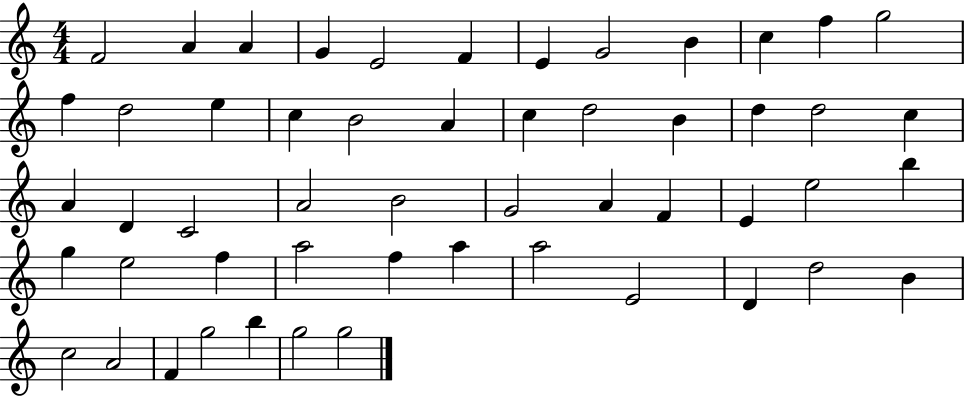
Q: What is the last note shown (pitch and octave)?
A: G5